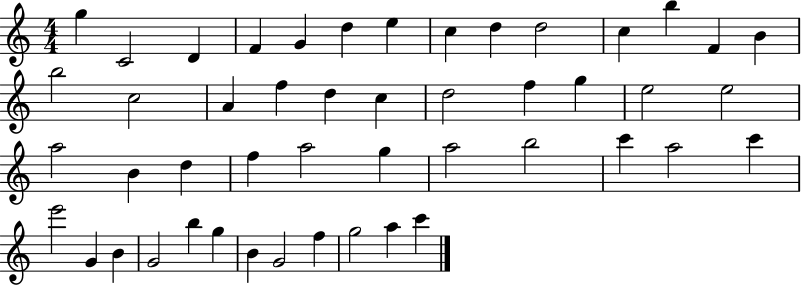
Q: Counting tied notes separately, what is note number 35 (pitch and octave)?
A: A5